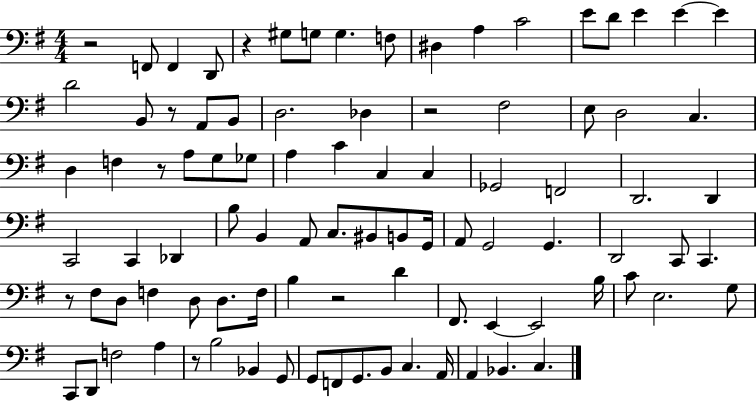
X:1
T:
M:4/4
L:1/8
K:G clef=bass
z4 =F,, =F,,2 D,, | z2 ^G, =G, =G,3 =F, | ^D,2 A,2 C4 | E D E2 E2- E2 |
D4 B,, z A,, B,, | D,6 _D,2 | z4 F,4 | E, D,4 C,3 |
D,2 =F,2 z A, G, _G, | A,2 C2 C,2 C,2 | _G,,4 =F,,4 | D,,6 D,,2 |
C,,4 C,,2 _D,,2 | B, B,,2 A,, C,3/2 ^B,, =B,, G,,/2 | A,, G,,4 G,,3 | D,,4 C,, C,,3 |
z F, D, =F,2 D, D,3/2 =F,/2 | B,2 z4 D2 | F,,3/2 E,,2- E,,4 B,/2 | C E,6 G, |
C,, D,, =F,4 A,2 | z B,4 _B,,2 G,, | G,, =F,, G,,3/2 B,, C,3 A,,/2 | A,,2 _B,,3 C,3 |]